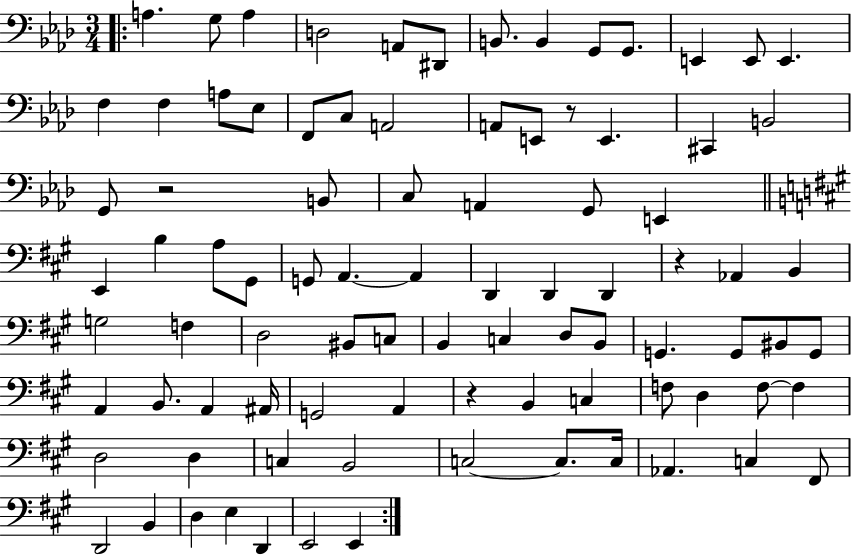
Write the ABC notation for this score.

X:1
T:
M:3/4
L:1/8
K:Ab clef=bass
|: =A,3 G, =A,2 | =D,4 =A,, ^D,, | =B,,3/2 =B,,2 G,, G,,3/2 | =E,,2 =E,, =E,,3 |
F,2 F,2 =A, E, | F,, C, =A,,4 | =A,, =E,, z =E,,3 | ^C,,2 =B,,4 |
G,, z4 =B,, | C, =A,,2 G,, =E,,2 ||
K:A clef=bass
E,,2 B,2 A, G,, | =G,, A,,3- A,,2 | D,,2 D,,2 D,,2 | z2 _A,,2 B,,2 |
=G,4 =F,2 | D,4 ^B,, =C, | B,,2 =C,2 D, B,, | =G,,3 =G,, ^B,, =G,, |
A,,2 B,,3/2 A,,2 ^A,,/2 | =G,,4 A,,2 | z2 B,,2 =C,2 | =F, D,2 =F,- =F,2 |
D,4 D,2 | =C,2 B,,4 | =C,4- =C,3/2 =C,/2 | _A,,3 =C,2 F,, |
D,,4 B,,2 | D,2 E,2 D,,2 | E,,4 E,,2 :|